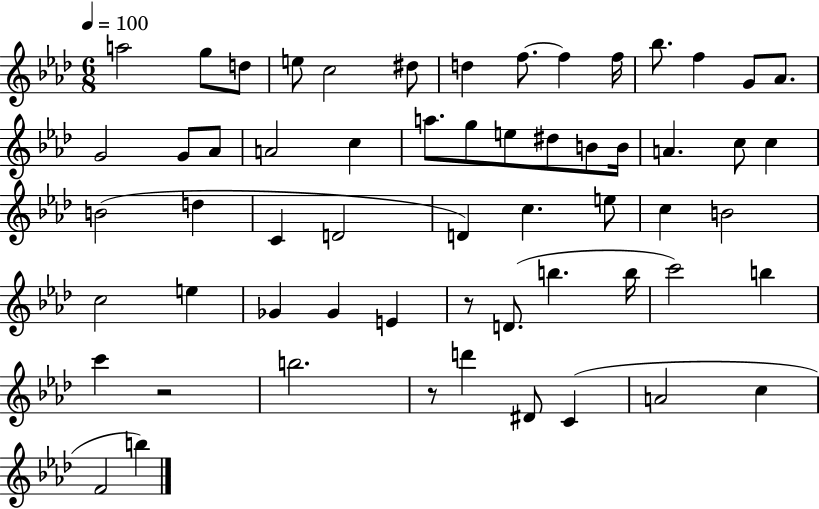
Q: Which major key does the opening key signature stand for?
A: Ab major